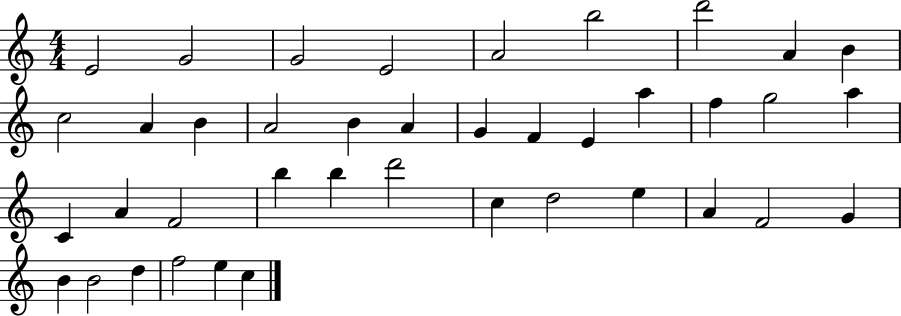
E4/h G4/h G4/h E4/h A4/h B5/h D6/h A4/q B4/q C5/h A4/q B4/q A4/h B4/q A4/q G4/q F4/q E4/q A5/q F5/q G5/h A5/q C4/q A4/q F4/h B5/q B5/q D6/h C5/q D5/h E5/q A4/q F4/h G4/q B4/q B4/h D5/q F5/h E5/q C5/q